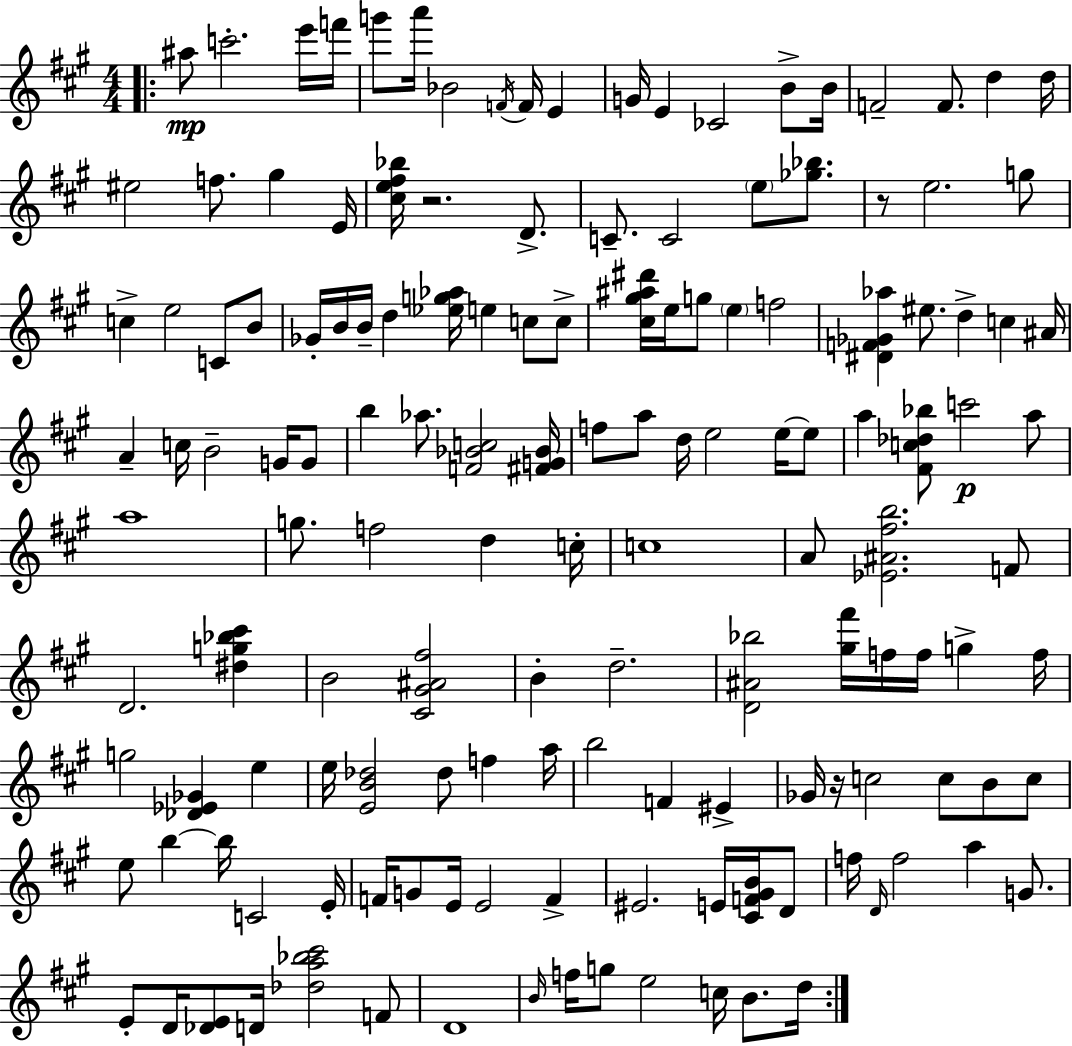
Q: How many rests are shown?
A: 3